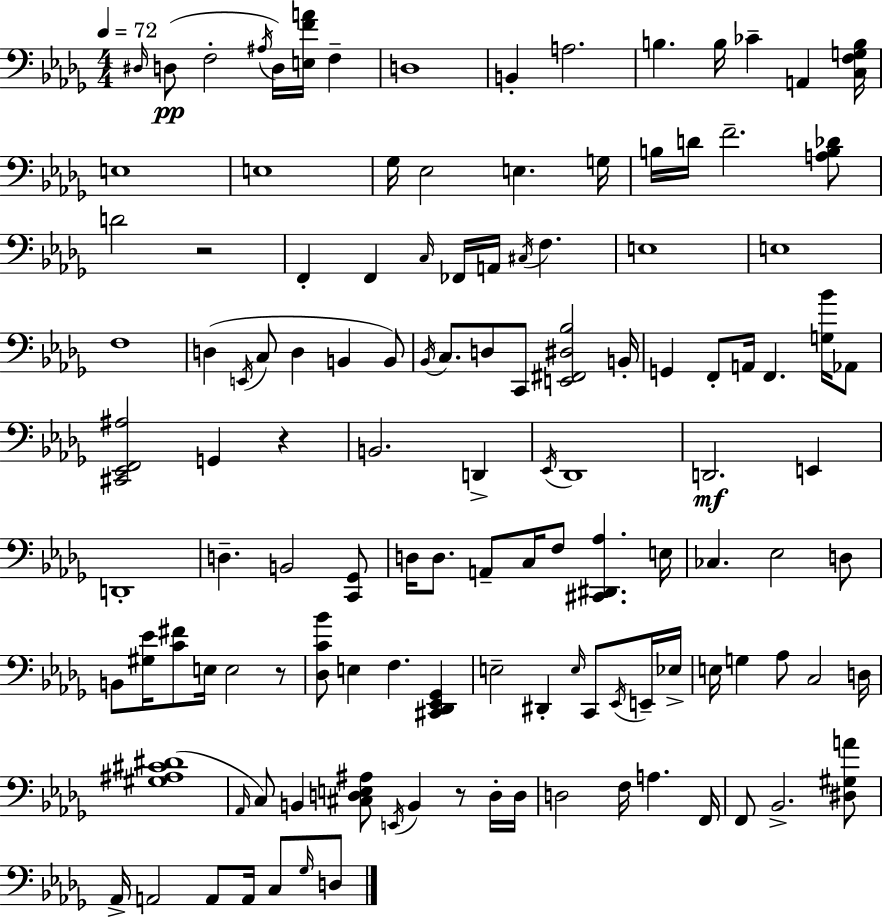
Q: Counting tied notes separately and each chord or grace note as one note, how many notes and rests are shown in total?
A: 124